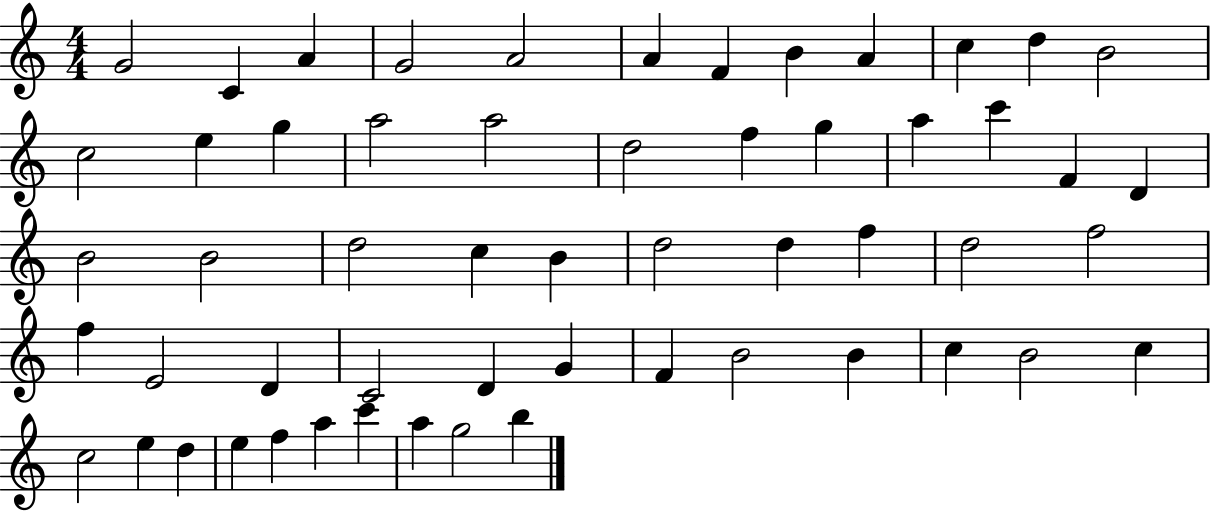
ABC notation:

X:1
T:
M:4/4
L:1/8
K:C
G4 C2 A2 | G4 A4 | A2 F2 B2 A2 | c2 d2 B4 |
c4 e2 g2 | a4 a4 | d4 f2 g2 | a2 c'2 F2 D2 |
B4 B4 | d4 c2 B2 | d4 d2 f2 | d4 f4 |
f2 E4 D2 | C4 D2 G2 | F2 B4 B2 | c2 B4 c2 |
c4 e2 d2 | e2 f2 a2 c'2 | a2 g4 b2 |]